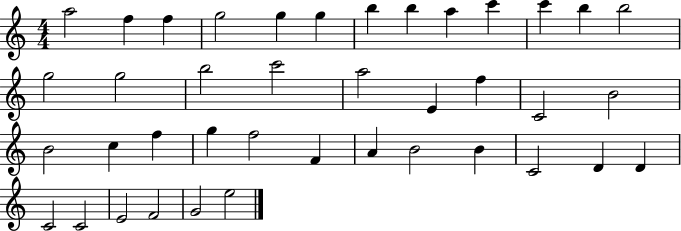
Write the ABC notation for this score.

X:1
T:
M:4/4
L:1/8
K:C
a4 f2 f2 | g4 g2 g2 | b2 b2 a2 c'2 | c'2 b2 b4 |
g4 g4 | b4 c'4 | a4 E2 f2 | C4 B4 |
B4 c2 f2 | g2 f4 F2 | A2 B4 B2 | C4 D2 D2 |
C4 C4 | E4 F4 | G4 e4 |]